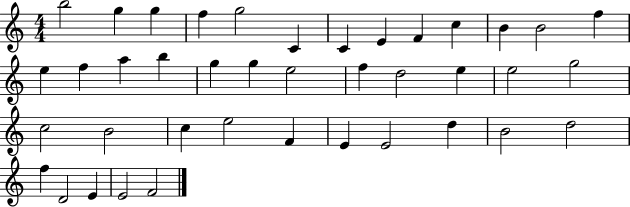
X:1
T:
M:4/4
L:1/8
K:C
b4 g2 g2 | f2 g4 C2 | C2 E2 F2 c2 | B2 B4 f2 |
e2 f2 a2 b2 | g2 g2 e4 | f2 d4 e2 | e4 g4 |
c4 B4 | c2 e4 F2 | E2 E4 d2 | B4 d4 |
f2 D4 E2 | E4 F4 |]